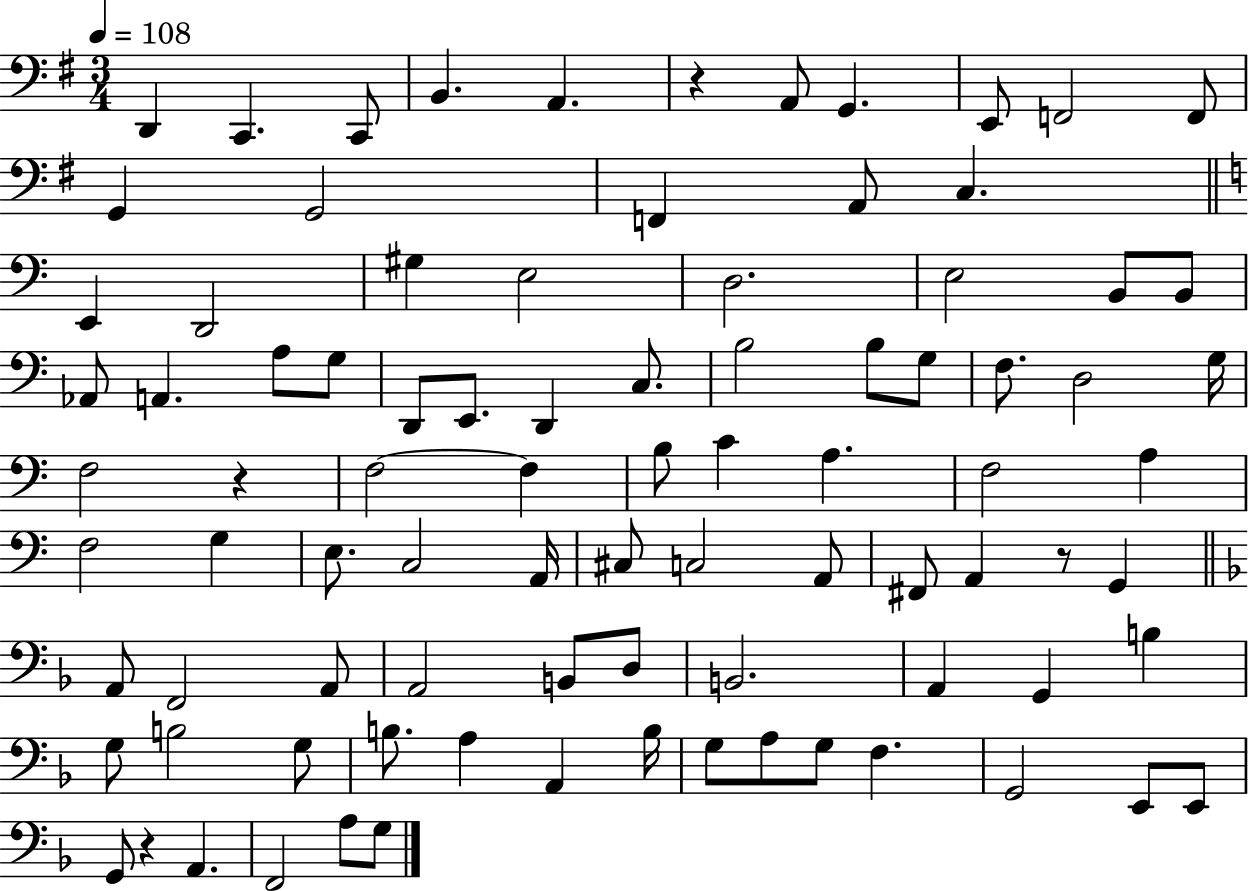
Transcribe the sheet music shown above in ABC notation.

X:1
T:
M:3/4
L:1/8
Q:1/4=108
K:G clef=bass
D,,2 C,,3 C,, | B,,3 A,,3 | z2 A,, G,,3 | E,, =F,,4 =F,, |
G,,2 G,,4 | =F,,2 A,, C,3 ||
K:Am clef=bass
E,,2 D,,4 | ^G,2 E,4 | D,6 | E,4 B,, B,, |
_A,, =A,,3 =A, G, | D,, E,,3/2 D,,2 C,3/2 | B,4 B, G, | F,3/2 D,4 G,/2 |
F,4 z2 | F,4- F,2 | B, C2 A,3 | F,4 A,2 |
F,4 G,2 | E,3/2 C,4 A,,/2 | ^C, =C,4 A,, | ^F,, A,,2 z G,,2 ||
K:Dm clef=bass
A,, F,,4 A,, | A,,4 =B,, D, | =B,,6 | A,,2 G,,2 =B,2 |
G, =B,4 G, | =B,3/2 A,2 A,,2 =B,/2 | G, A, G, F,3 | G,,4 E,, E,, |
G,, z2 A,,3 | F,,4 A, G, |]